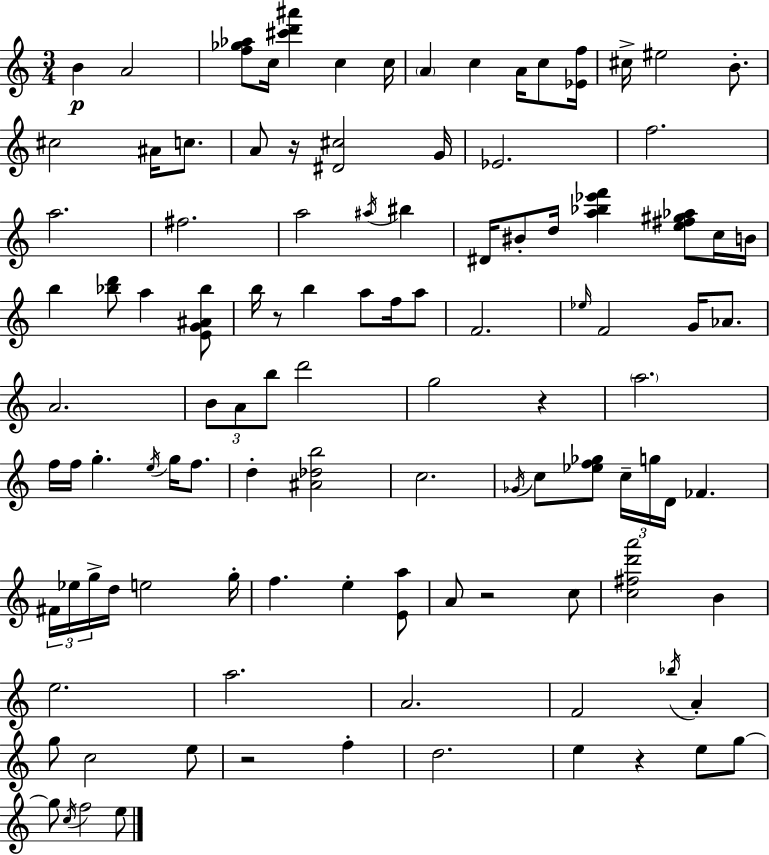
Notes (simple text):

B4/q A4/h [F5,Gb5,Ab5]/e C5/s [C#6,D6,A#6]/q C5/q C5/s A4/q C5/q A4/s C5/e [Eb4,F5]/s C#5/s E#5/h B4/e. C#5/h A#4/s C5/e. A4/e R/s [D#4,C#5]/h G4/s Eb4/h. F5/h. A5/h. F#5/h. A5/h {A#5/s} B#5/q D#4/s B#4/e D5/s [A5,Bb5,Eb6,F6]/q [E5,F#5,G#5,Ab5]/e C5/s B4/s B5/q [Bb5,D6]/e A5/q [E4,G4,A#4,Bb5]/e B5/s R/e B5/q A5/e F5/s A5/e F4/h. {Eb5/s} F4/h G4/s Ab4/e. A4/h. 3(B4/e A4/e B5/e) D6/h G5/h R/q A5/h. F5/s F5/s G5/q. {E5/s} G5/s F5/e. D5/q [A#4,Db5,B5]/h C5/h. {Gb4/s} C5/e [Eb5,F5,Gb5]/e 3(C5/s G5/s D4/s) Fb4/q. 3(F#4/s Eb5/s G5/s) D5/s E5/h G5/s F5/q. E5/q [E4,A5]/e A4/e R/h C5/e [C5,F#5,D6,A6]/h B4/q E5/h. A5/h. A4/h. F4/h {Bb5/s} A4/q G5/e C5/h E5/e R/h F5/q D5/h. E5/q R/q E5/e G5/e G5/e {C5/s} F5/h E5/e